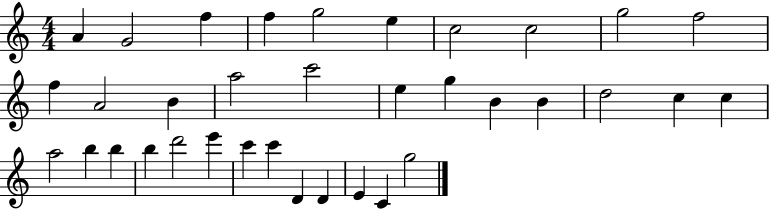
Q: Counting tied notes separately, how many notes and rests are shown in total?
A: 35